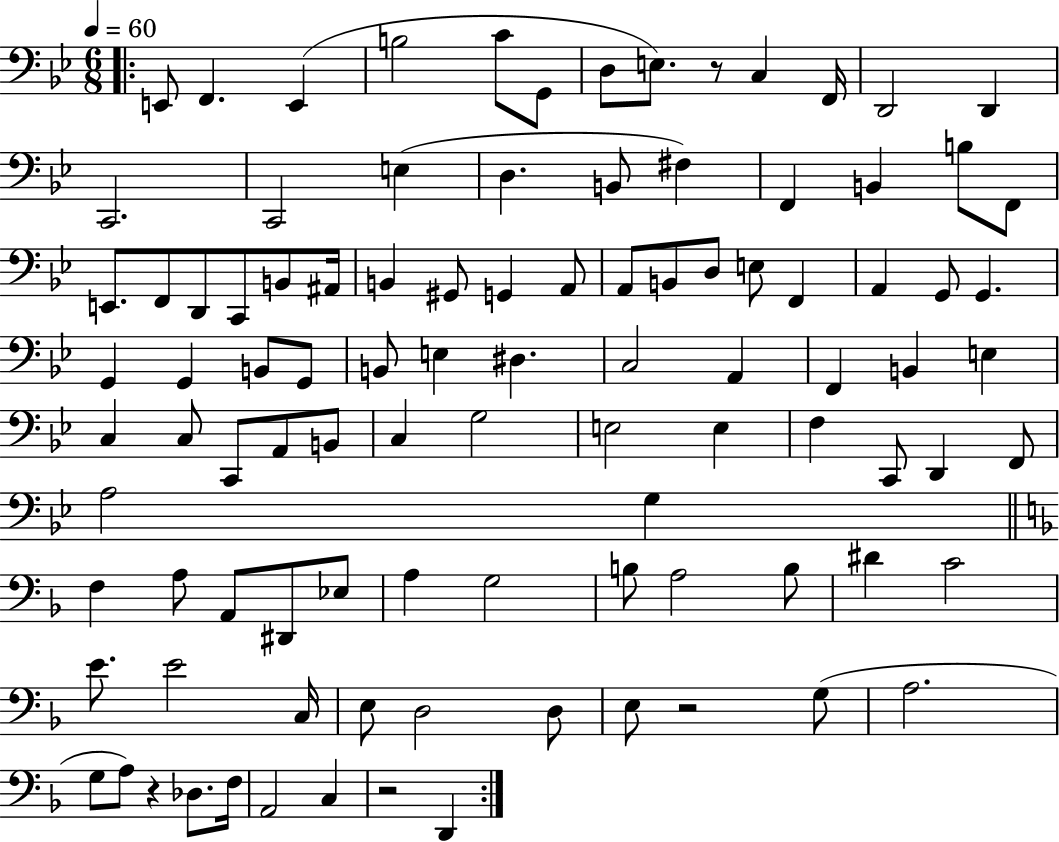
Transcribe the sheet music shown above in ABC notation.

X:1
T:
M:6/8
L:1/8
Q:1/4=60
K:Bb clef=bass
|: =E,, F,,3 (=E,,2 | =B,4 C G,, | D, =E,3/2) z C,2 F,,/2 | D,,4 D,,2 |
C,,6 | C,,4 (=E,2 | D,3 =B,, ^F,2) | F,,2 =B,,2 =B, F,, |
=E,,3/2 F,, D,, C,, =B,, ^A,,/2 | =B,,2 ^G,, =G,,2 A,, | A,, =B,, D, =E, F,,2 | A,,2 G,, G,,3 |
G,,2 G,,2 =B,, G,, | =B,, =E,2 ^D,3 | C,4 A,,2 | F,,2 =B,,2 =E,2 |
C,2 C, C,, A,, =B,, | C,2 G,4 | =E,4 =E,2 | F,2 C,, D,,2 F,, |
A,4 G,2 ||
K:Dm clef=bass
F,2 A, A,, ^D,, _E, | A,2 G,4 | =B, A,4 =B, | ^D2 C4 |
E3/2 E4 C,/2 | E, D,4 D, | E, z4 (G, | A,6 |
G, A,) z2 _D,3/2 F,/2 | A,,4 C,2 | z4 D,,2 :|